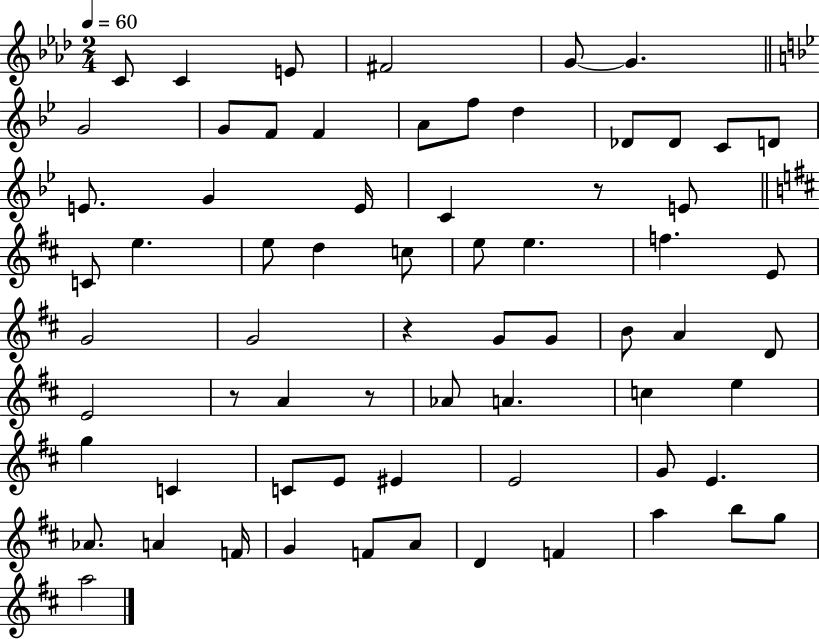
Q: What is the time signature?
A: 2/4